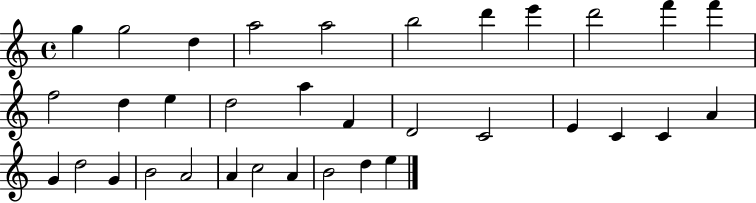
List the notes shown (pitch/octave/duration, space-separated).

G5/q G5/h D5/q A5/h A5/h B5/h D6/q E6/q D6/h F6/q F6/q F5/h D5/q E5/q D5/h A5/q F4/q D4/h C4/h E4/q C4/q C4/q A4/q G4/q D5/h G4/q B4/h A4/h A4/q C5/h A4/q B4/h D5/q E5/q